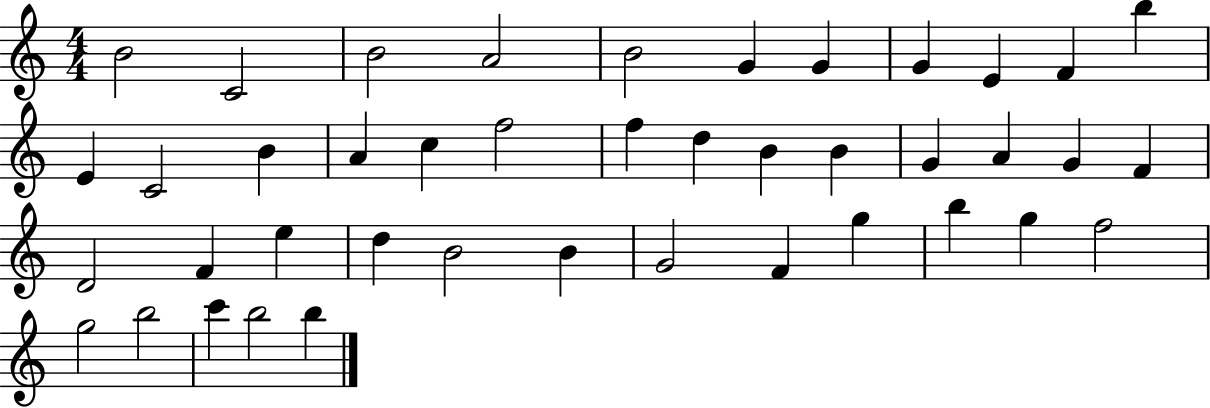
X:1
T:
M:4/4
L:1/8
K:C
B4 C4 | B4 A4 | B4 G2 G2 | G2 E2 F2 b2 |
E2 C4 B2 | A2 c2 f4 | f2 d2 B2 B2 | G2 A2 G2 F2 |
D4 F2 e2 | d2 B4 B2 | G4 F2 g2 | b2 g2 f4 |
g4 b4 | c'2 b4 b2 |]